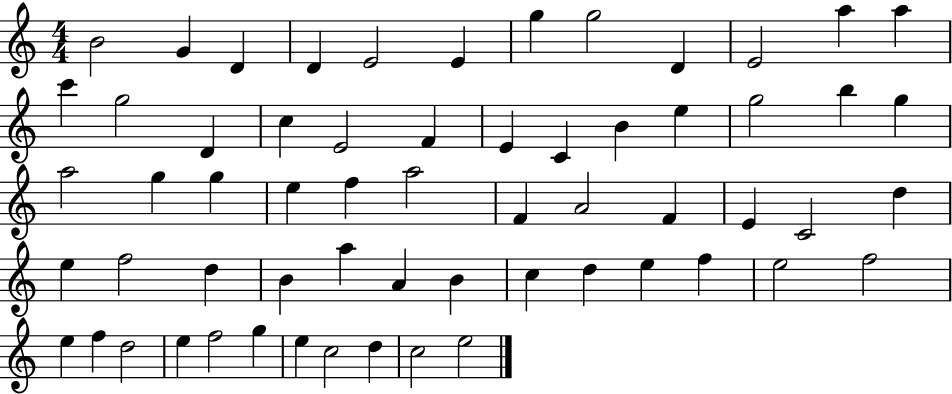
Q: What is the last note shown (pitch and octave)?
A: E5